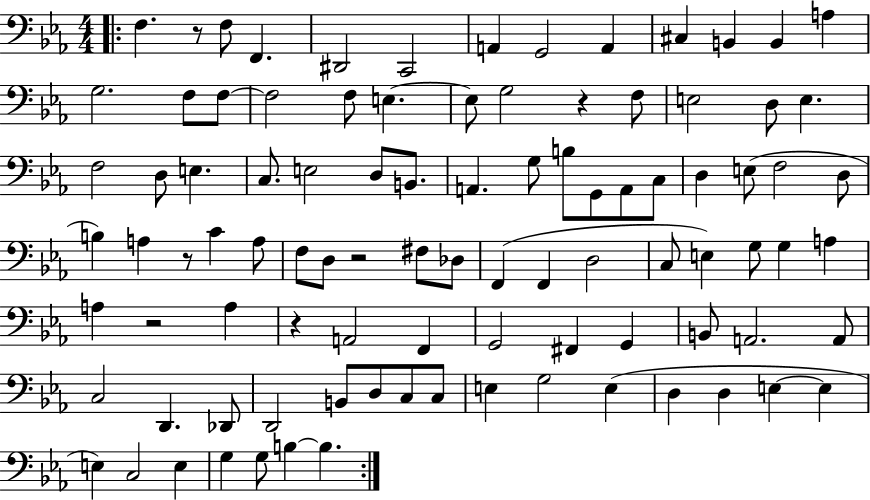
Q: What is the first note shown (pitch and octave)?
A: F3